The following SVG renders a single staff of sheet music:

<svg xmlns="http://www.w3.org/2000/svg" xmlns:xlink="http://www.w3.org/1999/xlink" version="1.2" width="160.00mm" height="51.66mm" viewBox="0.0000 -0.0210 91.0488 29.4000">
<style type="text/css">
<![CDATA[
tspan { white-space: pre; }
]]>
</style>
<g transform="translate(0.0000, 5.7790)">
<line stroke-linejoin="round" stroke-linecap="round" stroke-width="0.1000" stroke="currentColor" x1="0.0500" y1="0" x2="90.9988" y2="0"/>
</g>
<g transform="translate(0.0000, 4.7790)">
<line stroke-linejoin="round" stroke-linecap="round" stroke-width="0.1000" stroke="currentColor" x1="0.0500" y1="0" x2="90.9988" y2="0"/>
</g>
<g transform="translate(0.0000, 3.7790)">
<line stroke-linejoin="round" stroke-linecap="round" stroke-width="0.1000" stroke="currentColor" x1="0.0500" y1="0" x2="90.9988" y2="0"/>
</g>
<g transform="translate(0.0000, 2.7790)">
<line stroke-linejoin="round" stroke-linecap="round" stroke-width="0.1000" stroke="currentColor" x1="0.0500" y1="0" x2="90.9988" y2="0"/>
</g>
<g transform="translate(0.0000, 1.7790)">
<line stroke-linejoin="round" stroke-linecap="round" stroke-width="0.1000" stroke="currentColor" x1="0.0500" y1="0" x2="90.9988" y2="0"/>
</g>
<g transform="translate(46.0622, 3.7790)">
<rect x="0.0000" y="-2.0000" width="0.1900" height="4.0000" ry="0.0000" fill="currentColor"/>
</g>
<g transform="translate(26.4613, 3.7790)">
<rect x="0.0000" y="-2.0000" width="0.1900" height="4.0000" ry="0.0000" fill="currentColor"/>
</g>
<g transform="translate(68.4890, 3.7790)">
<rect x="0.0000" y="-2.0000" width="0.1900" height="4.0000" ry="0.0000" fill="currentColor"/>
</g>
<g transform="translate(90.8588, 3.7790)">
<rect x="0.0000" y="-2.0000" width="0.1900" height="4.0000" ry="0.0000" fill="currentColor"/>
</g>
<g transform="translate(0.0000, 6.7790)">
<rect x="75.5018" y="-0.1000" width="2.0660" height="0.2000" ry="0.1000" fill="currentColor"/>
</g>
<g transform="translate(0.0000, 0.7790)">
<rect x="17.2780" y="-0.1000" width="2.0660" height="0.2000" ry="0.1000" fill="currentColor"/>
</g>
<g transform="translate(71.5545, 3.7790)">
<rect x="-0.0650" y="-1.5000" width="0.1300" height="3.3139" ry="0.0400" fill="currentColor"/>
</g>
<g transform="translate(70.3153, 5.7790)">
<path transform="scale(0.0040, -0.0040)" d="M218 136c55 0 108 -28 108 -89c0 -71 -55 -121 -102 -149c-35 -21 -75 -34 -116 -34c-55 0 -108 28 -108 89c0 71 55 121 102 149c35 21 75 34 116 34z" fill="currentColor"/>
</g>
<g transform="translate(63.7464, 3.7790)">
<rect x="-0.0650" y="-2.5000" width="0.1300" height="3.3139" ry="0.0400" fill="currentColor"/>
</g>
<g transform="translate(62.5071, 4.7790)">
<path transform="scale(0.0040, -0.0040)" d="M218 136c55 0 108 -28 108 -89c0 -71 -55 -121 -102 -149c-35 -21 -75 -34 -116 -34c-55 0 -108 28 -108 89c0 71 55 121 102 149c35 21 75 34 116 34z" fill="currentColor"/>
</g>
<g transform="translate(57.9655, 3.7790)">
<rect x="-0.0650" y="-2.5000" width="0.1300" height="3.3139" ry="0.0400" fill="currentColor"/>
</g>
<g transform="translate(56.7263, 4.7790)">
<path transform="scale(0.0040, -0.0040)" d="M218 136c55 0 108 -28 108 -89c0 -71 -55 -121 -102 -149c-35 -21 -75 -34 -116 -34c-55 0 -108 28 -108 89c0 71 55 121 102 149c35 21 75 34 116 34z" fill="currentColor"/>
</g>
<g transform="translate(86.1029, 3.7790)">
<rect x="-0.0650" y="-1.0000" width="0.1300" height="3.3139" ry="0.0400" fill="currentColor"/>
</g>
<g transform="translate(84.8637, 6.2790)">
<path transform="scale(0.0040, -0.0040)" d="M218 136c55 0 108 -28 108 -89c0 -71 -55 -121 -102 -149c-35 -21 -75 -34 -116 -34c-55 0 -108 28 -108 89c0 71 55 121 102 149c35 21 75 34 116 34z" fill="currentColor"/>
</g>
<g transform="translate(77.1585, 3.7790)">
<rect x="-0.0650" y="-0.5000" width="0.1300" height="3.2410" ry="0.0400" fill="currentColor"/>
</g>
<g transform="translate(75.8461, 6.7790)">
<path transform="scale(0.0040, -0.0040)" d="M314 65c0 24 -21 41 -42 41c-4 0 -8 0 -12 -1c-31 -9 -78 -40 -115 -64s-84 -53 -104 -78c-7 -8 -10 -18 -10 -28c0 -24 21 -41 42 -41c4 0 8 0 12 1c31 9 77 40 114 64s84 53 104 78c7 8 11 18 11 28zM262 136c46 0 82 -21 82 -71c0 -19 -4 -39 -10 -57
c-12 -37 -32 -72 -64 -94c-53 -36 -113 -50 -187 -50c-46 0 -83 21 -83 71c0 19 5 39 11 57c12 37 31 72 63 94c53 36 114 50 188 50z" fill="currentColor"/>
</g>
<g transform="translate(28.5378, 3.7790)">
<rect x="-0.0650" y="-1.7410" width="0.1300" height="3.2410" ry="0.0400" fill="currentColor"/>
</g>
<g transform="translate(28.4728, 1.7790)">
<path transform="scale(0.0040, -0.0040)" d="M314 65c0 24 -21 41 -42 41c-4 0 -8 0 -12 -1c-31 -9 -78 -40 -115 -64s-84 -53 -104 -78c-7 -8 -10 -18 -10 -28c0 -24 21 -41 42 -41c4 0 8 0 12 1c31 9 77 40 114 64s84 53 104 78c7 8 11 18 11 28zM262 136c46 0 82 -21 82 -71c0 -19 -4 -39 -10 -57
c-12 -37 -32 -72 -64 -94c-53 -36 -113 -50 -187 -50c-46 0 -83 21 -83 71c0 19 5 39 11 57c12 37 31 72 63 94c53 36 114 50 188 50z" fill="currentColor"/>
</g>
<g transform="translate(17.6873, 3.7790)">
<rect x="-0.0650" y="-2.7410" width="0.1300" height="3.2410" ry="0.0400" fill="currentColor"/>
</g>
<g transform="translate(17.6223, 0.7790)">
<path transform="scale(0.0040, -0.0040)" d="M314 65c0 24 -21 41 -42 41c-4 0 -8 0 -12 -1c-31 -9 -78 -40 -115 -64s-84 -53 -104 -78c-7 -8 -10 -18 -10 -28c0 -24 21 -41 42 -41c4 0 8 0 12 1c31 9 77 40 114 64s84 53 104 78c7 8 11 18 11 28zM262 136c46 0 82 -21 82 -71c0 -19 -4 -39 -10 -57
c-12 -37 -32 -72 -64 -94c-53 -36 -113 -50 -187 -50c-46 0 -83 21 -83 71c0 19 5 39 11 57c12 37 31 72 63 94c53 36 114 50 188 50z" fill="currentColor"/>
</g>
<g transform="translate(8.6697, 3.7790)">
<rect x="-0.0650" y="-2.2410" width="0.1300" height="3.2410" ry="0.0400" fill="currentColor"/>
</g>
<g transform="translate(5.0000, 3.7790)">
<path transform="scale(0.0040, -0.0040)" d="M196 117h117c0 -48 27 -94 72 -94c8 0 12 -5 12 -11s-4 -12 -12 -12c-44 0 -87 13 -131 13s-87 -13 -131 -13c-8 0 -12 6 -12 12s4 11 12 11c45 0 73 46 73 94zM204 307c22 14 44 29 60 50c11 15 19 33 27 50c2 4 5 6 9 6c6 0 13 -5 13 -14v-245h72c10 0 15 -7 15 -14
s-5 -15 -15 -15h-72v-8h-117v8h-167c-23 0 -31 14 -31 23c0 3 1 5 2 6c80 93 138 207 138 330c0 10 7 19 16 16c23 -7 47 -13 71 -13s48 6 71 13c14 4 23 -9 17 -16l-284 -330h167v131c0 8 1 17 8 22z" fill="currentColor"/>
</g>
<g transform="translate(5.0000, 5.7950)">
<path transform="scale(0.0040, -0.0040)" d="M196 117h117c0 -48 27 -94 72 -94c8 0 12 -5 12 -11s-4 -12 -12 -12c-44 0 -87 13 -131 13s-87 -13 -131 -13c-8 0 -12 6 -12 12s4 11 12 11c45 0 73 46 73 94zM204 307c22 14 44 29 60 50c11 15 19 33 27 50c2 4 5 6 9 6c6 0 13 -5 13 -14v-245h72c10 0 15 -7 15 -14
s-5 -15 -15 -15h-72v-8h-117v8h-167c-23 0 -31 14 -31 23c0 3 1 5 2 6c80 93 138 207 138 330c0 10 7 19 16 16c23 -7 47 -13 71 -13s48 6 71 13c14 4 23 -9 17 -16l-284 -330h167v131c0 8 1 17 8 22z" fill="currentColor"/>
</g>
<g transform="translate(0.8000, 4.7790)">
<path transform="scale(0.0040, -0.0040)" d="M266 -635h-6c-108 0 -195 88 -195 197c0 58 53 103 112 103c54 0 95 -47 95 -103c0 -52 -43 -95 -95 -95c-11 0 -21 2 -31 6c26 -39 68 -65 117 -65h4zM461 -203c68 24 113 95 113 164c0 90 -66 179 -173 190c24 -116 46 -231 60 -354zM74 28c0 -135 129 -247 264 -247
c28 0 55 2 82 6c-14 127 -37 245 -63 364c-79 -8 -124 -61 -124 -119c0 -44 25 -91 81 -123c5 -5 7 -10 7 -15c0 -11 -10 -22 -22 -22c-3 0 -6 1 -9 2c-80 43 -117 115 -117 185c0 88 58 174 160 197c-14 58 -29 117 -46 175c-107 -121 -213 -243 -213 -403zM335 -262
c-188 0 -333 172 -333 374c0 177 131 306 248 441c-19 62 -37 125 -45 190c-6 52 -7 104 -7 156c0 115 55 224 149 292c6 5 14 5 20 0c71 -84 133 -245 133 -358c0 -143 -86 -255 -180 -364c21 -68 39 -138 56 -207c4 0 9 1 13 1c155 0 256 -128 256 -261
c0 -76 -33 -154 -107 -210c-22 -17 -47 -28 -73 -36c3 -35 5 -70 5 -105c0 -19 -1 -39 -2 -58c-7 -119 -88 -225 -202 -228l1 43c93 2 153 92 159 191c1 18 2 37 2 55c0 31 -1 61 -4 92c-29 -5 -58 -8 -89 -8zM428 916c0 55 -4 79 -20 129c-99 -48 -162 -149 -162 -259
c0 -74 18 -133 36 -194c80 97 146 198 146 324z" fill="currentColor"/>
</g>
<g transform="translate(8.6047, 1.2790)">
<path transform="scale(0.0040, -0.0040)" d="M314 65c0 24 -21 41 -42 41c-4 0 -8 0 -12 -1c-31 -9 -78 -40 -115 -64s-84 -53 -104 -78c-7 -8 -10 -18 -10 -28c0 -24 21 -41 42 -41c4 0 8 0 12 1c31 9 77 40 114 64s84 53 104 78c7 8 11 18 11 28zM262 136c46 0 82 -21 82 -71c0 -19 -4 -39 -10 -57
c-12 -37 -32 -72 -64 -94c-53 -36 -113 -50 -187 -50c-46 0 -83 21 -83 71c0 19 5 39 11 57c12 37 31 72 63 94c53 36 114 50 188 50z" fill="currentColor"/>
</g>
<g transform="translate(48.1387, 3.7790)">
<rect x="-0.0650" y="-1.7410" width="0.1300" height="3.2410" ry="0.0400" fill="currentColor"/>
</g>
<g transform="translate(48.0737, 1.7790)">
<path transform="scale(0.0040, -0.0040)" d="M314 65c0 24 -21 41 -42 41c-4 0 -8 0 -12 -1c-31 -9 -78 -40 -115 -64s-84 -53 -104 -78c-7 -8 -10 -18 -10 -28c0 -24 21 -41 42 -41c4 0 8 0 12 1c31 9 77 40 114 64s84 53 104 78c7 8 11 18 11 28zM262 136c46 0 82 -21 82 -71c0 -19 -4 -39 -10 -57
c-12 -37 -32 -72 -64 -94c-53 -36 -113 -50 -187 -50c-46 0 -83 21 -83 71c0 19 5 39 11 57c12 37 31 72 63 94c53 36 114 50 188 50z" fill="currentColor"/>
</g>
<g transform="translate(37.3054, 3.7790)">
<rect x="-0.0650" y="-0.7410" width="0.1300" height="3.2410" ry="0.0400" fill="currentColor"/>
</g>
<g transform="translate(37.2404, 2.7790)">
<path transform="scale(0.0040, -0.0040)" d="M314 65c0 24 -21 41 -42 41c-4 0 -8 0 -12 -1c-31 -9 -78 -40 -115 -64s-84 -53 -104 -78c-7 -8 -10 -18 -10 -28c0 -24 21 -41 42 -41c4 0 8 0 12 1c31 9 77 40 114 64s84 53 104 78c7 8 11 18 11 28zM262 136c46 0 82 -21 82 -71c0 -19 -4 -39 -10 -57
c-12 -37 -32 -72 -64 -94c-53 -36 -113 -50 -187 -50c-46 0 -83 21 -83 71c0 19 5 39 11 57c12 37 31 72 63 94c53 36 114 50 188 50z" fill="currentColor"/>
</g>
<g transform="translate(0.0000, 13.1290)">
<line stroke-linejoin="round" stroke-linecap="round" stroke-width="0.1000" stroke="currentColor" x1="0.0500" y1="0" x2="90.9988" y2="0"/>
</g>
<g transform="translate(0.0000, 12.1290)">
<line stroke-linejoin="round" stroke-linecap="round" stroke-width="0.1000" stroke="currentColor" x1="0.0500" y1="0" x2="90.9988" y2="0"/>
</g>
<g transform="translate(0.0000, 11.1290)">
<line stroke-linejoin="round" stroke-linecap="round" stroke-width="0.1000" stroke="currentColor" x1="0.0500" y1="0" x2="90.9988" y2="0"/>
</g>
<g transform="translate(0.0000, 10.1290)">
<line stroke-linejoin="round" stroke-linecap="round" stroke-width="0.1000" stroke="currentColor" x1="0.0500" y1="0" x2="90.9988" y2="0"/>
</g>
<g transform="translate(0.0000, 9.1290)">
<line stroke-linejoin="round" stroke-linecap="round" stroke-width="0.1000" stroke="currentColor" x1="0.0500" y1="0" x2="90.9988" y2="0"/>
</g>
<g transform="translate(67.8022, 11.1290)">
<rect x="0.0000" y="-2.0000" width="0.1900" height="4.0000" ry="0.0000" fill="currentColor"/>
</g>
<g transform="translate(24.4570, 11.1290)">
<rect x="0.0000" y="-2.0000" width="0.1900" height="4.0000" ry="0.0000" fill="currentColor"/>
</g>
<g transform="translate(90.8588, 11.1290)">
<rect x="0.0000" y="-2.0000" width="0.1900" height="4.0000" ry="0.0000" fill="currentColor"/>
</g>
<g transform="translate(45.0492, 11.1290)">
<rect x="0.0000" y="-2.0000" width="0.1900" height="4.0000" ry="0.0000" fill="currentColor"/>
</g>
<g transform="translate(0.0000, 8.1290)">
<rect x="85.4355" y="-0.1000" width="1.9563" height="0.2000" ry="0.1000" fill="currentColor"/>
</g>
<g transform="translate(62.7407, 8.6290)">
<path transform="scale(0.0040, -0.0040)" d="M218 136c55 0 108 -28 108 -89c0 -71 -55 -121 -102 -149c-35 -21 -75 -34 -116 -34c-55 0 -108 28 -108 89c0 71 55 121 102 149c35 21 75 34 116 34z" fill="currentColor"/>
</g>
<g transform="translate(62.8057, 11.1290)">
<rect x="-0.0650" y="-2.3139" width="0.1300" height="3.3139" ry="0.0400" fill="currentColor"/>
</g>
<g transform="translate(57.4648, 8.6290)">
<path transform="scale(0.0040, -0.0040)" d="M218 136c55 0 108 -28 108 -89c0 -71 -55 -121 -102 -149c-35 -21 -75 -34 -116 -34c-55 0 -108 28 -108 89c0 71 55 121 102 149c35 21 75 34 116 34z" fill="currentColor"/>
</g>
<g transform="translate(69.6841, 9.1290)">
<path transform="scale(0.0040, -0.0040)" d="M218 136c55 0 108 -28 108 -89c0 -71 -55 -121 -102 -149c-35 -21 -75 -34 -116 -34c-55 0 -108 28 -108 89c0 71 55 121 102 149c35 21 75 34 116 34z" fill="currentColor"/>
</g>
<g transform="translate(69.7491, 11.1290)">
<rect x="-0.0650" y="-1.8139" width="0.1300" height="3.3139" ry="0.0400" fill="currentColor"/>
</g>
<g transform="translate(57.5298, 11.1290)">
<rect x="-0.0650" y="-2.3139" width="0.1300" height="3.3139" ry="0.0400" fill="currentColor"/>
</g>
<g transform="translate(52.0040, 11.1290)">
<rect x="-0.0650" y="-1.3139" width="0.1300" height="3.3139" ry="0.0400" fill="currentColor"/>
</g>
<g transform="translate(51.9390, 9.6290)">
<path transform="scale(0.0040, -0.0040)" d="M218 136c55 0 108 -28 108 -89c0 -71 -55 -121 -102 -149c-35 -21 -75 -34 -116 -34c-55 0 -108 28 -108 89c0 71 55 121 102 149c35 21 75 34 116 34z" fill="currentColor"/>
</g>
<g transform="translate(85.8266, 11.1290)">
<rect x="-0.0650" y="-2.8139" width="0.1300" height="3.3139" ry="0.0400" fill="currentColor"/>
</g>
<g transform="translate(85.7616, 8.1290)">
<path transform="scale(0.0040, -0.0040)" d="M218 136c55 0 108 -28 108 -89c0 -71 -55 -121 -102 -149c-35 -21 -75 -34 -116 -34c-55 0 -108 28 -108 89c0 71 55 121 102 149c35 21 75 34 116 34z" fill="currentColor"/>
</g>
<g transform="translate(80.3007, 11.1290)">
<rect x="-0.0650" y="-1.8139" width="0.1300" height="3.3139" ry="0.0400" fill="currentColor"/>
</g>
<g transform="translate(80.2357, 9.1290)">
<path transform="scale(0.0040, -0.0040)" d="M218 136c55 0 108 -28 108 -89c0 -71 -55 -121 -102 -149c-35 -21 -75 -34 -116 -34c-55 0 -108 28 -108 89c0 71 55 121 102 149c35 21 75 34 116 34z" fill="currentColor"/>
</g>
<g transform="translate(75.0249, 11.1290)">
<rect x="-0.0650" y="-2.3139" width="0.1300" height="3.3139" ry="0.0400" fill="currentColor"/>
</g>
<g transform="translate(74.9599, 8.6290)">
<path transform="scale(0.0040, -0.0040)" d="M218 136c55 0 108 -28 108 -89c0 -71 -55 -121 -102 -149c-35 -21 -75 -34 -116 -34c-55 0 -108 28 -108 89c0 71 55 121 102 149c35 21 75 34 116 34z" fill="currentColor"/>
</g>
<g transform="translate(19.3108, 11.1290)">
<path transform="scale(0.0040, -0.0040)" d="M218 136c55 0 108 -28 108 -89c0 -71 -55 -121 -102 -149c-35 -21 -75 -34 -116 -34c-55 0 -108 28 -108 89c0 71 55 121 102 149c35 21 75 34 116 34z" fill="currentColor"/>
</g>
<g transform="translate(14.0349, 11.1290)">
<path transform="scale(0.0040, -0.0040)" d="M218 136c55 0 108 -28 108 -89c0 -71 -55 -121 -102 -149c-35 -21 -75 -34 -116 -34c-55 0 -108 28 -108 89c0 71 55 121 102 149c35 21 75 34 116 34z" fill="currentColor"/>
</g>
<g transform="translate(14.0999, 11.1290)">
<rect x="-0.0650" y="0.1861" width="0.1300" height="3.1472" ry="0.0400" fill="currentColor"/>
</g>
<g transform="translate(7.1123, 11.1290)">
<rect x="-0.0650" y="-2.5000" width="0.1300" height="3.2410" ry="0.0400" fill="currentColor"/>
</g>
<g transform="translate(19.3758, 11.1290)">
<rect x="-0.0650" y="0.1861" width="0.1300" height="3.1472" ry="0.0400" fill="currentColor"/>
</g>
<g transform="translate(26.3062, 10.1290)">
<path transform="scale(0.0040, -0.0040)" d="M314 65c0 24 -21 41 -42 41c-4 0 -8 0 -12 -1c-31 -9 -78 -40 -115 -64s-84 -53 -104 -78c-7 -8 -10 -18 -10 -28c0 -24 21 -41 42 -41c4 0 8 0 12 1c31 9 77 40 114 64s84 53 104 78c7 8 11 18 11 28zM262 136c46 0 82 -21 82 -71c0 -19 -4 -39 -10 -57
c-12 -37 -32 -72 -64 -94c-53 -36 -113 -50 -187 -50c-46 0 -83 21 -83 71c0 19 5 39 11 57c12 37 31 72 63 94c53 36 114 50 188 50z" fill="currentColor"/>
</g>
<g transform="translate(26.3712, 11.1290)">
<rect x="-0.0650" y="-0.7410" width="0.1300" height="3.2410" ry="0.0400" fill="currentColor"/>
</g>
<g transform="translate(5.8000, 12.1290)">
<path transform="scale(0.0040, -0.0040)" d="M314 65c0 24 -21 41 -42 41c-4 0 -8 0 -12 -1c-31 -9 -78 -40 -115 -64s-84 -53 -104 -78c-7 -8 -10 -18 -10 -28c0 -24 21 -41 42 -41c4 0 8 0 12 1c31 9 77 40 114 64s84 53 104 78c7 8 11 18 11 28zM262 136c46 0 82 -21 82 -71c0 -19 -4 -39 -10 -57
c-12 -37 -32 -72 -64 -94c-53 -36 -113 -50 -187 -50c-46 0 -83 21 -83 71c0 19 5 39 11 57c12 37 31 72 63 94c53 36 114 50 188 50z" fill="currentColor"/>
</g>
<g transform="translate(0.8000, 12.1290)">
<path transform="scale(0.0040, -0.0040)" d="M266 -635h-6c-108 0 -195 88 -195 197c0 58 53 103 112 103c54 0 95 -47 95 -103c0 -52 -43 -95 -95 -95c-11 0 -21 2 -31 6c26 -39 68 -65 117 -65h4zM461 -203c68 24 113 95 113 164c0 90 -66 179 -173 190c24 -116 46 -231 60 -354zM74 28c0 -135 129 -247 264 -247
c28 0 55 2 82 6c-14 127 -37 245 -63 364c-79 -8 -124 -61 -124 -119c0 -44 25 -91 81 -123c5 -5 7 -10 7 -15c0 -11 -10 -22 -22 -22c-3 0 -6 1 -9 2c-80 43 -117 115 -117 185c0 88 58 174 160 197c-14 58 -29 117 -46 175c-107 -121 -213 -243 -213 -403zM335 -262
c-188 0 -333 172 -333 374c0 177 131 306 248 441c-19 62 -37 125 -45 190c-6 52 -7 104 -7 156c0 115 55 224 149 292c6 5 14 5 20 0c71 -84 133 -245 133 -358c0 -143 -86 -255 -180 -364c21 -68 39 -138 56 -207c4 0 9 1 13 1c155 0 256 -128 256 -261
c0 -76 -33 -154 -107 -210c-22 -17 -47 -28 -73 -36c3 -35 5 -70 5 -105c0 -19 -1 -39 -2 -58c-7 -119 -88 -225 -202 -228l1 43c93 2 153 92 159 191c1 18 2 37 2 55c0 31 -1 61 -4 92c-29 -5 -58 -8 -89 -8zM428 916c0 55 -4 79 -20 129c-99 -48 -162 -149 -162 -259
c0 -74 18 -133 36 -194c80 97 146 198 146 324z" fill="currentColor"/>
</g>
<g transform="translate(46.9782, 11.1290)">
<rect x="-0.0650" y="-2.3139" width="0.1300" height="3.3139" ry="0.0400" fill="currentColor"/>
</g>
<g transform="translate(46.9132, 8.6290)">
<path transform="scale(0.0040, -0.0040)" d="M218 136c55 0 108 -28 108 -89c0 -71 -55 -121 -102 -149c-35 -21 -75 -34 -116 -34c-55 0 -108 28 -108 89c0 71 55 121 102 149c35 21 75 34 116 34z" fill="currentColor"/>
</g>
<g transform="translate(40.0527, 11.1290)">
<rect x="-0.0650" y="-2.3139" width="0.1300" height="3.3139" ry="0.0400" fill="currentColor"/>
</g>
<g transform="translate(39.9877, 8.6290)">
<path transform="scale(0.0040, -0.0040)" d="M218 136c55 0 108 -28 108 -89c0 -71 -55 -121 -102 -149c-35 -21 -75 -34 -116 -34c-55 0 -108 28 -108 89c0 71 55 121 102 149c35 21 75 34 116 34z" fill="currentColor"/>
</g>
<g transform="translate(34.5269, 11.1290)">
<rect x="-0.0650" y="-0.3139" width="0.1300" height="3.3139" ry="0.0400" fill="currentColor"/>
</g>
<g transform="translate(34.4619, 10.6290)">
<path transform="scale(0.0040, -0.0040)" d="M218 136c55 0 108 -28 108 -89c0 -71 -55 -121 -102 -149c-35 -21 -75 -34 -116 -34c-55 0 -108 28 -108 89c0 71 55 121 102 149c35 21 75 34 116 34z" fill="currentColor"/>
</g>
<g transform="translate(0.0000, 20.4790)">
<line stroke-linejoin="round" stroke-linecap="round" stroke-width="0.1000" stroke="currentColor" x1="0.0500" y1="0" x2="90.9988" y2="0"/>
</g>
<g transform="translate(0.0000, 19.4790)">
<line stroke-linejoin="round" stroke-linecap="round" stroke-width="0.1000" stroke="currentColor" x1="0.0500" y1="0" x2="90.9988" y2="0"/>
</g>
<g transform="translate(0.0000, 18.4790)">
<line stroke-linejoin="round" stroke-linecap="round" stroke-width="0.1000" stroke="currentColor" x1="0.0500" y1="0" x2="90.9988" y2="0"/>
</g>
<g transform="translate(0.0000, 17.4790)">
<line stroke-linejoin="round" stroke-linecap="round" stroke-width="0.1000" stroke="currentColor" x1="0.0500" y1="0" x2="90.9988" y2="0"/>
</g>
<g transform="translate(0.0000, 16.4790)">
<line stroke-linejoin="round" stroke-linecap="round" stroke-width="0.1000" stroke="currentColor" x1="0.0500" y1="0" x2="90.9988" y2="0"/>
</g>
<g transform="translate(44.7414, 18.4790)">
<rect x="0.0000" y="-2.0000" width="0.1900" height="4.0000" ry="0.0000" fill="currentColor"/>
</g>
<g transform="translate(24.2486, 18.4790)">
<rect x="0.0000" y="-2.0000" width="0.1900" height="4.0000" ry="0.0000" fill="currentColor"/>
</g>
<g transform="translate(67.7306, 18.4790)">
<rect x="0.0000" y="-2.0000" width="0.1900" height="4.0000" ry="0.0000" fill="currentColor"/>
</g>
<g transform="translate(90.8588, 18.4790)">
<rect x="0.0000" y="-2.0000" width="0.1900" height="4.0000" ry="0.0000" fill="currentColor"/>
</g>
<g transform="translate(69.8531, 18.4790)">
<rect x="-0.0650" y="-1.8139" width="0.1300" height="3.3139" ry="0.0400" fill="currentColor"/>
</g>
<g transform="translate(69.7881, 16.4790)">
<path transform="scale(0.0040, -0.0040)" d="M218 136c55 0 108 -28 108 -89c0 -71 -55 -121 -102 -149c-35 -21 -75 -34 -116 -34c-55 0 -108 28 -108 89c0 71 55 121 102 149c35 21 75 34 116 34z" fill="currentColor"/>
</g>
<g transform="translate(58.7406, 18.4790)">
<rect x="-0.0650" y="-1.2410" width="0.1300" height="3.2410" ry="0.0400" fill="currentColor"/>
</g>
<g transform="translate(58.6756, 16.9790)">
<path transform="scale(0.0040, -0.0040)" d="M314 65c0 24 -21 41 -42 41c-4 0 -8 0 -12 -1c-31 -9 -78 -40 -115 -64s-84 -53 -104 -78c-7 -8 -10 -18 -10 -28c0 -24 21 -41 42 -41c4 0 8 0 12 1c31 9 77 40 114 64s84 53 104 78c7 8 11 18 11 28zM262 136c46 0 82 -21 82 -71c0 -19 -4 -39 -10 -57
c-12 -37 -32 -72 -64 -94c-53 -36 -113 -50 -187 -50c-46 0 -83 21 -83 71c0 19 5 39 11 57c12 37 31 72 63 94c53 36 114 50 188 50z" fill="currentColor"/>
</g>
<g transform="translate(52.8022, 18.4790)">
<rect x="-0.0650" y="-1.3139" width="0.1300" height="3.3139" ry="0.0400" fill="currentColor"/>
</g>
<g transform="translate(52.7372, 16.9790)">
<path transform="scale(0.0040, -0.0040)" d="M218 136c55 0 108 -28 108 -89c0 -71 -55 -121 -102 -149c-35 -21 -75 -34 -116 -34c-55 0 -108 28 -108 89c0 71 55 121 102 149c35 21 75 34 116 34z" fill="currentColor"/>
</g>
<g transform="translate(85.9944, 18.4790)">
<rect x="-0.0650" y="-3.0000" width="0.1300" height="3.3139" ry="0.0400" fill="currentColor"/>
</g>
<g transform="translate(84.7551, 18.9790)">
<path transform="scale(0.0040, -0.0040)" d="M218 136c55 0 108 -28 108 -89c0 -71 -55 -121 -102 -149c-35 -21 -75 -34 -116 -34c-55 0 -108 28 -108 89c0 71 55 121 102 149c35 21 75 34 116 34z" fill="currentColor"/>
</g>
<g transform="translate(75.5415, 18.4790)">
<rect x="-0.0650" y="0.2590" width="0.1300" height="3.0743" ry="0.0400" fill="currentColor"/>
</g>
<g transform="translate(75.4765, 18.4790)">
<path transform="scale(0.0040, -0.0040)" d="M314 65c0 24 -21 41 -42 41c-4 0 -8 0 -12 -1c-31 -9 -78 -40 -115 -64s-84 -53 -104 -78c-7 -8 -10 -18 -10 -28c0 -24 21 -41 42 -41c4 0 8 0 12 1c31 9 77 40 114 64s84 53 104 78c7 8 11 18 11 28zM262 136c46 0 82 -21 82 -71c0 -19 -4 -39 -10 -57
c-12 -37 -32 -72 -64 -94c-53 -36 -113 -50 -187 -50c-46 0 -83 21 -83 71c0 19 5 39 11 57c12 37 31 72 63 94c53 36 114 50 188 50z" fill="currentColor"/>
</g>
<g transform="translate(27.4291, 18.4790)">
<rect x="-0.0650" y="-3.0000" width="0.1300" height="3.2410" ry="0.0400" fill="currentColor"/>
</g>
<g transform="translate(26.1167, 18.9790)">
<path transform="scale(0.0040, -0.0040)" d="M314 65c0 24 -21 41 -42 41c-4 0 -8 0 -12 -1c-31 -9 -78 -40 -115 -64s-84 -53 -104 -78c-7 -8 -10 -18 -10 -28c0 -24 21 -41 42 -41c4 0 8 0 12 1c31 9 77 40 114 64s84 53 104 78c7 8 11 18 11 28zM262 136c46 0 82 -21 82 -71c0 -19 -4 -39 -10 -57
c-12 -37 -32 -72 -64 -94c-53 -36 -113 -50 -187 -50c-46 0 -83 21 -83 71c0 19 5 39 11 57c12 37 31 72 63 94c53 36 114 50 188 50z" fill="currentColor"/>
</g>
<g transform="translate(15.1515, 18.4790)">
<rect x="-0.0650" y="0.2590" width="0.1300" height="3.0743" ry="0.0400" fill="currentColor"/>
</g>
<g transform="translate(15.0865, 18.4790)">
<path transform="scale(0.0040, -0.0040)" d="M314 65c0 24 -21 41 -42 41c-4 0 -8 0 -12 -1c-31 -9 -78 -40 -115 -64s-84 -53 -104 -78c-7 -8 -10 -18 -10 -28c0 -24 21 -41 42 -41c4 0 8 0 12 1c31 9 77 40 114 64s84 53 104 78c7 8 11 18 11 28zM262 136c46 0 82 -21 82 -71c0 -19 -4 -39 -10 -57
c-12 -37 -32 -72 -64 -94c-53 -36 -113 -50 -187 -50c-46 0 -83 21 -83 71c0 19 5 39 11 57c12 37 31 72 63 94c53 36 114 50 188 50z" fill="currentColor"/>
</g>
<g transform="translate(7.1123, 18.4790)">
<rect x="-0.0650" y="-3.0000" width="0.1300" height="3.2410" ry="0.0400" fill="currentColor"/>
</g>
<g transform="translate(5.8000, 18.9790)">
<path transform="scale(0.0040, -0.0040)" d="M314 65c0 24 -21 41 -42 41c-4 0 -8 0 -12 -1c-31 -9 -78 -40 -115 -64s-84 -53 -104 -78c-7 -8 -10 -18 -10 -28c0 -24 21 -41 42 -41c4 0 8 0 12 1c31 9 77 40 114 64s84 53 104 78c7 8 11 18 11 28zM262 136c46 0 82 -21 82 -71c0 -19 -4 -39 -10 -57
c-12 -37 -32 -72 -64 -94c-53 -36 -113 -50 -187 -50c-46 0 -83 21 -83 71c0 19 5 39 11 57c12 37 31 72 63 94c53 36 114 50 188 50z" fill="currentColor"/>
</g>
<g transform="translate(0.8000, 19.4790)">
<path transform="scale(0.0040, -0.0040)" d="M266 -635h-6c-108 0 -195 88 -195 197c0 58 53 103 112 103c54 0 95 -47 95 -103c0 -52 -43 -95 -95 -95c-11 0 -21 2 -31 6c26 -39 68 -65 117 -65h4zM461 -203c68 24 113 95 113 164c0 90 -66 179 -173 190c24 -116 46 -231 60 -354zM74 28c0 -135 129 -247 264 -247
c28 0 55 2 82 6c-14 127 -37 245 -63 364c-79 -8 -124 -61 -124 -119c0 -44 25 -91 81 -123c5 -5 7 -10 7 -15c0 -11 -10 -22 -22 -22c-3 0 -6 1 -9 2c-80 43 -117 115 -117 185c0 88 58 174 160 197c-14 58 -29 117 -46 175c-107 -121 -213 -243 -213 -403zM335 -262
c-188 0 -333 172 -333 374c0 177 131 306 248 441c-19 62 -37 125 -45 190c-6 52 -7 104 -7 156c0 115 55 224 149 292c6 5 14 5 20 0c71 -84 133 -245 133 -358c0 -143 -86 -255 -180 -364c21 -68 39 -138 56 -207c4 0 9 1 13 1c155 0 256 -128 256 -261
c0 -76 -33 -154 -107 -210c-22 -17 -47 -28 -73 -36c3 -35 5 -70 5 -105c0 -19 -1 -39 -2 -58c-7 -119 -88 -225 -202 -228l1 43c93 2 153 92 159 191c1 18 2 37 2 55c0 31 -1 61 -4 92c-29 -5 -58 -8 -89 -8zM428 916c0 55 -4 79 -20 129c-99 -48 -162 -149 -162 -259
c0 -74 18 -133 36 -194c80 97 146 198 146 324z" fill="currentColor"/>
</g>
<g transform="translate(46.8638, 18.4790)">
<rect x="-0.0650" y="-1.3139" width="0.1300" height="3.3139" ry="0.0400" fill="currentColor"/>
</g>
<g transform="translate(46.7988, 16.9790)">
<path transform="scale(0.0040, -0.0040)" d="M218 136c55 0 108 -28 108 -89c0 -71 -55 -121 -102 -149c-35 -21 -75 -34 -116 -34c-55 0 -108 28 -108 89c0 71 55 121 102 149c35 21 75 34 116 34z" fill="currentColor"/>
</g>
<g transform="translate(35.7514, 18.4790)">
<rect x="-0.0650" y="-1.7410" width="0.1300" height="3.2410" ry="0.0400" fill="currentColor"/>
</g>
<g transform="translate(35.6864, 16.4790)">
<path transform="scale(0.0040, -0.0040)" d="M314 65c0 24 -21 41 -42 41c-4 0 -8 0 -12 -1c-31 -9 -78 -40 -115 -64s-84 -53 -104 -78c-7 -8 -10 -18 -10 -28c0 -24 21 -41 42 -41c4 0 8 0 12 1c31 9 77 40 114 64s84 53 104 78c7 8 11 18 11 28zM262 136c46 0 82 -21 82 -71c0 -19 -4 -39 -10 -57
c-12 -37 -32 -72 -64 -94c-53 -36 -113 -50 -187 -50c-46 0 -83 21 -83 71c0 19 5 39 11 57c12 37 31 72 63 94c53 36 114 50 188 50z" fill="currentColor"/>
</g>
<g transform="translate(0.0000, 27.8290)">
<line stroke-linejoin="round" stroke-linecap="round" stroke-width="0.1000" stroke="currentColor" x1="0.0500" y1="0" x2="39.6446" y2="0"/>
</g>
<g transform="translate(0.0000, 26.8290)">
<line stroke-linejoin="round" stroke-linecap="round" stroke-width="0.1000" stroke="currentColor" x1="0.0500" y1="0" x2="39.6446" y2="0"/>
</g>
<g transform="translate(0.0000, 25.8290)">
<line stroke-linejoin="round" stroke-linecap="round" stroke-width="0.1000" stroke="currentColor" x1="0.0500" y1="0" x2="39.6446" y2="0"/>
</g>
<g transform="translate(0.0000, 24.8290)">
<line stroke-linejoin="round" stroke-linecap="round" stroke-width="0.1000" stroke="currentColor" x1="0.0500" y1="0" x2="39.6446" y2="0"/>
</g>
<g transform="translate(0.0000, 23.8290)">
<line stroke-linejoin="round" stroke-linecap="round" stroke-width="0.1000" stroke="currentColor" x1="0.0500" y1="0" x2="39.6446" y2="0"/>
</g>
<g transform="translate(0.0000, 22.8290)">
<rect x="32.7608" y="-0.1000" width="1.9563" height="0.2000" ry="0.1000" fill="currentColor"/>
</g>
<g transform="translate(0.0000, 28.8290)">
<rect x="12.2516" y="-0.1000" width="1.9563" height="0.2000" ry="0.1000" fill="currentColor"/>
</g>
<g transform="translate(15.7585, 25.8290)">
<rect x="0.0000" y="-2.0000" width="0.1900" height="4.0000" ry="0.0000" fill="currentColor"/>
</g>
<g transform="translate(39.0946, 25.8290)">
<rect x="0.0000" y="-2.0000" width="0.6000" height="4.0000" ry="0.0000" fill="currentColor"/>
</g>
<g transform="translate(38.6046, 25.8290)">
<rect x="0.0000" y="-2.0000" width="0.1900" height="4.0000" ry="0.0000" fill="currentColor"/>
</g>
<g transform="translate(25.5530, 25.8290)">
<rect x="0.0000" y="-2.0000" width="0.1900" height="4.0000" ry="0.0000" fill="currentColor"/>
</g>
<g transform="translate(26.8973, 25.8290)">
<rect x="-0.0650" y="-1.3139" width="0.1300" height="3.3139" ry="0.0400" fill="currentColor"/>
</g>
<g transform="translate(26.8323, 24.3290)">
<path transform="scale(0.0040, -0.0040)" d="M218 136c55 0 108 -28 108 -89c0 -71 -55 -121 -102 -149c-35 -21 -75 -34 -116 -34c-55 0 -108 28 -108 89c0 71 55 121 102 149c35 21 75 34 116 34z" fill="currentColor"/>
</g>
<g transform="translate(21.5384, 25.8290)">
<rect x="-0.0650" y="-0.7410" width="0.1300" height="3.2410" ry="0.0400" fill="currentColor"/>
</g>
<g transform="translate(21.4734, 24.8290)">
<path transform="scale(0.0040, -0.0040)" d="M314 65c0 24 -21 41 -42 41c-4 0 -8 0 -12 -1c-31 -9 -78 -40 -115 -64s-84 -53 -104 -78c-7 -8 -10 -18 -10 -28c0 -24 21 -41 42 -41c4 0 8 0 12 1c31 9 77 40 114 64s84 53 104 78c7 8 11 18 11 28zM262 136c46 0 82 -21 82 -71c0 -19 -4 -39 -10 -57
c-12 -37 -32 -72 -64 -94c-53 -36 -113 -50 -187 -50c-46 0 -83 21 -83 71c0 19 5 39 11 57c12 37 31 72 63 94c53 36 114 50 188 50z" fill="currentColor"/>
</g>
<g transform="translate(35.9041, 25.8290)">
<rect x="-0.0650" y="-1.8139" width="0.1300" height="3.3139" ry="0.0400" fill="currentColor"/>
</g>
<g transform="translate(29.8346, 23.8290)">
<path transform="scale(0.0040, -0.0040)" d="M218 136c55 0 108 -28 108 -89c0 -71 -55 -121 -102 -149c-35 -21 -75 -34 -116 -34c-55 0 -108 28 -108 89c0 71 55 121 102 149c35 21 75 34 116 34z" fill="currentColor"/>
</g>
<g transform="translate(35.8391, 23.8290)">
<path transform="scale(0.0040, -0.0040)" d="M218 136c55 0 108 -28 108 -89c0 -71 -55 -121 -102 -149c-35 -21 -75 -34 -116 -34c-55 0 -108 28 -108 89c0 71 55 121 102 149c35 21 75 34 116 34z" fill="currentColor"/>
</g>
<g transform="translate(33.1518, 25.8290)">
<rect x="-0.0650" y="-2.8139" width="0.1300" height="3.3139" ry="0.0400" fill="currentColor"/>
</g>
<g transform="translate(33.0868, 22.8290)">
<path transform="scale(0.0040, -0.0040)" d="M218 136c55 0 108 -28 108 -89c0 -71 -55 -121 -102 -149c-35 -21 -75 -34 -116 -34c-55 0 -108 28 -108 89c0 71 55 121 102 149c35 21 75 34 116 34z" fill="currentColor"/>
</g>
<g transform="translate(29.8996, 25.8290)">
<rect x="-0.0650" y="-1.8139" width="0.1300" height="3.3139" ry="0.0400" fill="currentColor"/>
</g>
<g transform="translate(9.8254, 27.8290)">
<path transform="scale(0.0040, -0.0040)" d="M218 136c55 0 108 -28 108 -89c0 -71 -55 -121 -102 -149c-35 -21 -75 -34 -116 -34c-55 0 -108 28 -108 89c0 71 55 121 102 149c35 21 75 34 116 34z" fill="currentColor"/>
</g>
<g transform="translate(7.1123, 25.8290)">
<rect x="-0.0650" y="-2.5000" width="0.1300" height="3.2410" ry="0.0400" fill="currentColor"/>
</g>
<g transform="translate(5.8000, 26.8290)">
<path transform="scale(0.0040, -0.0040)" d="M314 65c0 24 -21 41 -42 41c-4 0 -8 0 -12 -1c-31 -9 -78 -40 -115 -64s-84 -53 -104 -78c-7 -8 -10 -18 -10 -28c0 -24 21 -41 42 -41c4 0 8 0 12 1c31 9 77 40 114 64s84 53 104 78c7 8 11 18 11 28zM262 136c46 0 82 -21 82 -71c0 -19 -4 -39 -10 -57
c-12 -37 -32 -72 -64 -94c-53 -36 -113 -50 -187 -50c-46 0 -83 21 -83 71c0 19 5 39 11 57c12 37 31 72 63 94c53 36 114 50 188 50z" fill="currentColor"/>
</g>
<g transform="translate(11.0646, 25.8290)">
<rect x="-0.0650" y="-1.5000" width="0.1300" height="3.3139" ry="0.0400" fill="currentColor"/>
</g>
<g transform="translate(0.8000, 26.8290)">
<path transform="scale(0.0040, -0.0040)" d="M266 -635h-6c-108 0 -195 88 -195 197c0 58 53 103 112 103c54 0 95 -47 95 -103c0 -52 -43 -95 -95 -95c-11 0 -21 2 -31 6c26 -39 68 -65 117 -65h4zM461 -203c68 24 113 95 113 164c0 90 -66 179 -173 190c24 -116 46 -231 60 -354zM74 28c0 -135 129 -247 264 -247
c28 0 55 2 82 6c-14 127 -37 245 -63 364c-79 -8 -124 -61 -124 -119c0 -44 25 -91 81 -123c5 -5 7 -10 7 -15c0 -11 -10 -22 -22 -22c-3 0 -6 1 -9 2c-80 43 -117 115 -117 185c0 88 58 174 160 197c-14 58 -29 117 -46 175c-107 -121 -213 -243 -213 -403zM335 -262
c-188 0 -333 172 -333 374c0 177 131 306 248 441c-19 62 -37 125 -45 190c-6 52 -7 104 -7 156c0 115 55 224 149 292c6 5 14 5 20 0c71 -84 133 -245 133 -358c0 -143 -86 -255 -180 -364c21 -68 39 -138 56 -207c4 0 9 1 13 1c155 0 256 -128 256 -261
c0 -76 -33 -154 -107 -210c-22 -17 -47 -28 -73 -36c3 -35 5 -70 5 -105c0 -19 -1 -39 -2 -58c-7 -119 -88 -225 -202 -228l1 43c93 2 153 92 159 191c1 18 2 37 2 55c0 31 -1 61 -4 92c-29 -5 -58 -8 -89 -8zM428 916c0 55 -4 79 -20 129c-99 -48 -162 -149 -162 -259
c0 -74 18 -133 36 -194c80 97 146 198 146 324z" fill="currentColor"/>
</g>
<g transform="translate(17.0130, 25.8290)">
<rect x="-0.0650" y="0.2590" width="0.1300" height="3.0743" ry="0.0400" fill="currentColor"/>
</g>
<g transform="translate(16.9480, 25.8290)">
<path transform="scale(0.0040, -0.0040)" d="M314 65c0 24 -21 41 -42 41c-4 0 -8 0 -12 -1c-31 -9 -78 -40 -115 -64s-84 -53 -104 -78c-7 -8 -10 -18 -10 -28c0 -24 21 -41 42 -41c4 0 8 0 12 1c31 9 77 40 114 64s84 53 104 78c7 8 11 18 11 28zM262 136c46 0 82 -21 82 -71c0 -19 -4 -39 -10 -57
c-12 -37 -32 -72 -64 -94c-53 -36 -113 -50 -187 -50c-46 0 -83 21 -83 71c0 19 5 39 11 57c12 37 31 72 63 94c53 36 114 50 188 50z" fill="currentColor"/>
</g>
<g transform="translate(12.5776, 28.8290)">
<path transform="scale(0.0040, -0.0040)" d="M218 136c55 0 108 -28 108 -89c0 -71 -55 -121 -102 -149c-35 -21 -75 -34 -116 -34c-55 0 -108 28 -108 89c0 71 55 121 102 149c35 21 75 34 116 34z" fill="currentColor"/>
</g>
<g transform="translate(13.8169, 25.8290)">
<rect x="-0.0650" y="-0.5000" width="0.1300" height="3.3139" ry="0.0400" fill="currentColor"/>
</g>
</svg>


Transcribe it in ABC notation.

X:1
T:
M:4/4
L:1/8
K:C
g4 a4 | f4 d4 | f4 G2 G2 | E2 C4 D2 |
G4 B2 B2 | d4 c2 g2 | g2 e2 g2 g2 | f2 g2 f2 a2 |
A4 B4 | A4 f4 | e2 e2 e4 | f2 B4 A2 |
G4 E2 C2 | B4 d4 | e2 f2 a2 f2 |]